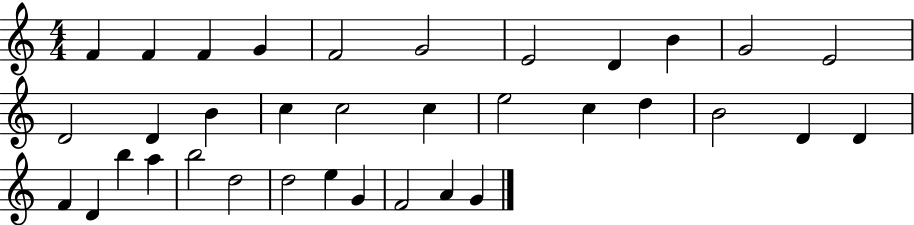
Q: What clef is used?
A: treble